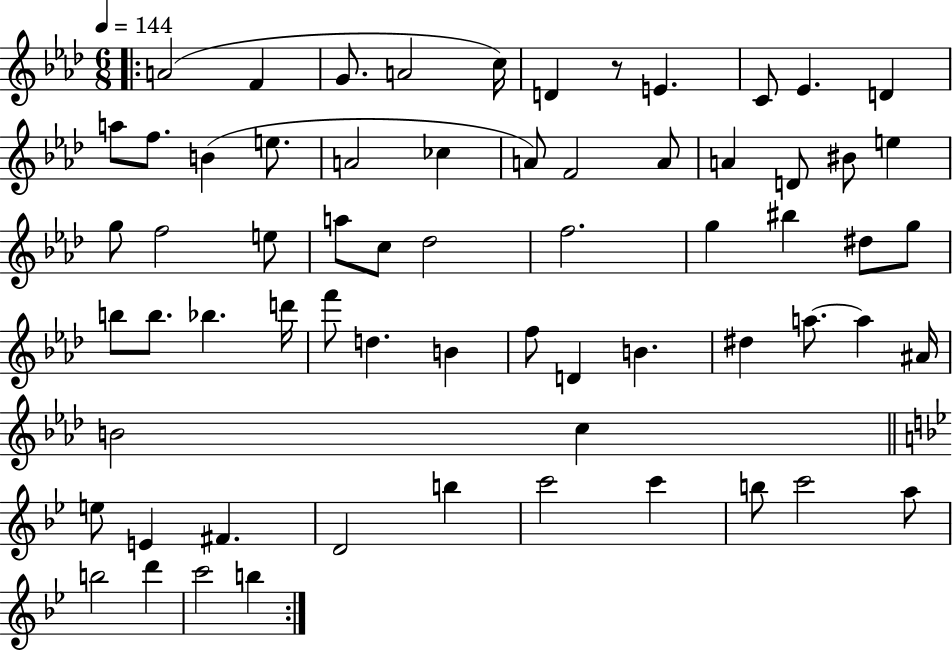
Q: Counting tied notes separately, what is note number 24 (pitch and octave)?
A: G5